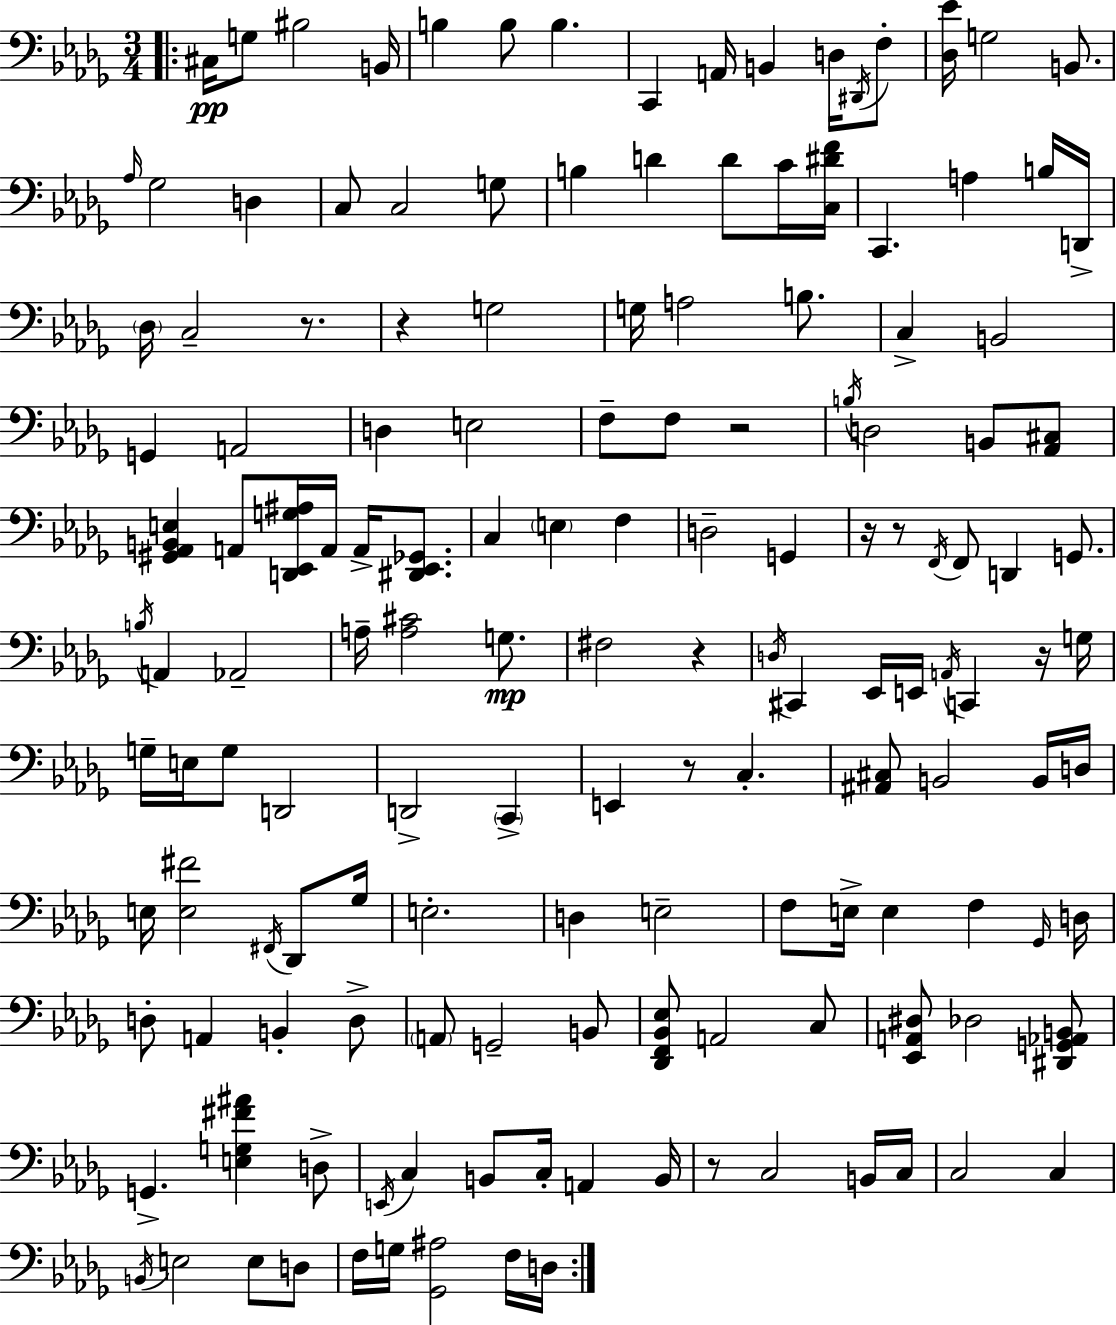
{
  \clef bass
  \numericTimeSignature
  \time 3/4
  \key bes \minor
  \repeat volta 2 { \bar ".|:" cis16\pp g8 bis2 b,16 | b4 b8 b4. | c,4 a,16 b,4 d16 \acciaccatura { dis,16 } f8-. | <des ees'>16 g2 b,8. | \break \grace { aes16 } ges2 d4 | c8 c2 g8 | b4 d'4 d'8 c'16 <c dis' f'>16 | c,4. a4 b16 d,16-> | \break \parenthesize des16 c2-- r8. | r4 g2 | g16 a2 b8. | c4-> b,2 | \break g,4 a,2 | d4 e2 | f8-- f8 r2 | \acciaccatura { b16 } d2 b,8 <aes, cis>8 | \break <gis, aes, b, e>4 a,8 <d, ees, g ais>16 a,16 a,16-> <dis, ees, ges,>8. | c4 \parenthesize e4 f4 | d2-- g,4 | r16 r8 \acciaccatura { f,16 } f,8 d,4 g,8. | \break \acciaccatura { b16 } a,4 aes,2-- | a16-- <a cis'>2 g8.\mp | fis2 r4 | \acciaccatura { d16 } cis,4 ees,16 e,16 \acciaccatura { a,16 } c,4 r16 g16 | \break g16-- e16 g8 d,2 | d,2-> \parenthesize c,4-> | e,4 r8 c4.-. | <ais, cis>8 b,2 b,16 d16 | \break e16 <e fis'>2 \acciaccatura { fis,16 } des,8 ges16 | e2.-. | d4 e2-- | f8 e16-> e4 f4 \grace { ges,16 } d16 | \break d8-. a,4 b,4-. d8-> | \parenthesize a,8 g,2-- b,8 | <des, f, bes, ees>8 a,2 c8 | <ees, a, dis>8 des2 <dis, g, aes, b,>8 | \break g,4.-> <e g fis' ais'>4 d8-> | \acciaccatura { e,16 } c4 b,8 c16-. a,4 b,16 | r8 c2 b,16 c16 | c2 c4 | \break \acciaccatura { b,16 } e2 e8 d8 | f16 g16 <ges, ais>2 f16 d16 | }
}